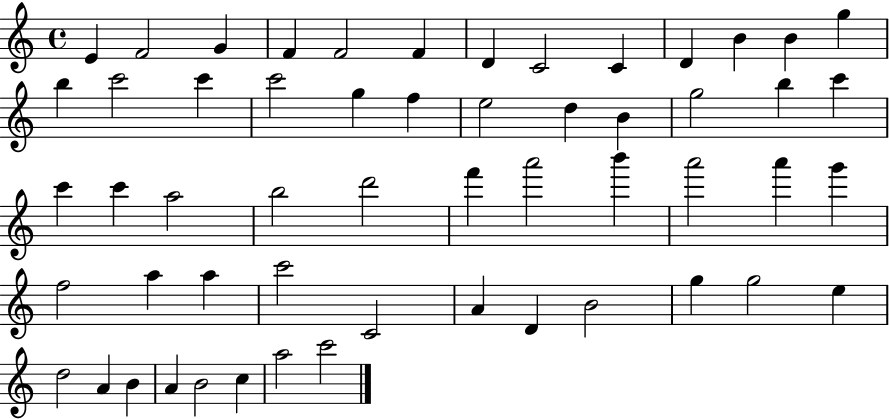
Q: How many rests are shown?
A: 0